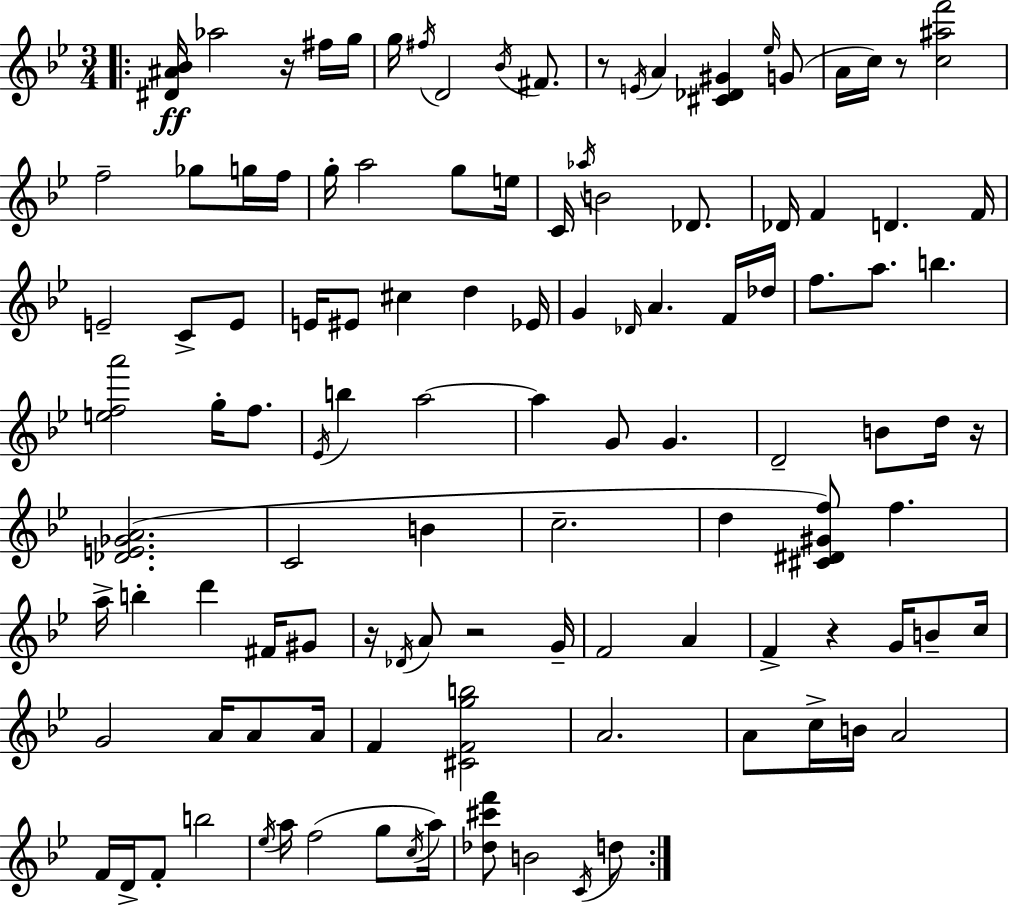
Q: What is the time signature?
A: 3/4